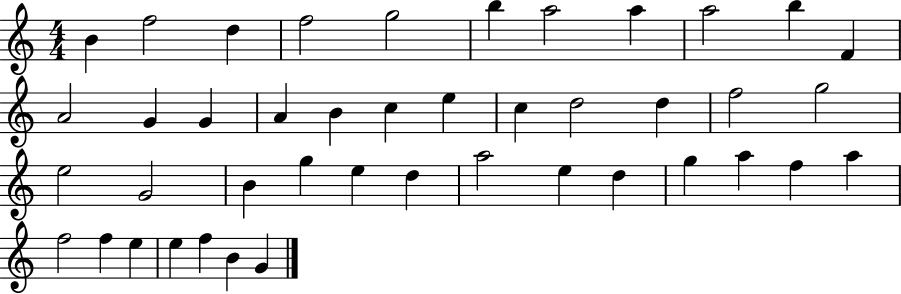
X:1
T:
M:4/4
L:1/8
K:C
B2 f4 d2 | f4 g4 | b2 a4 a2 | a4 b2 F2 |
A4 G2 G2 | A2 B2 c2 e2 | c2 d4 d2 | f4 g4 |
e4 G4 | B2 g2 e2 d2 | a4 e2 d2 | g2 a2 f2 a2 |
f4 f2 e2 | e2 f2 B2 G2 |]